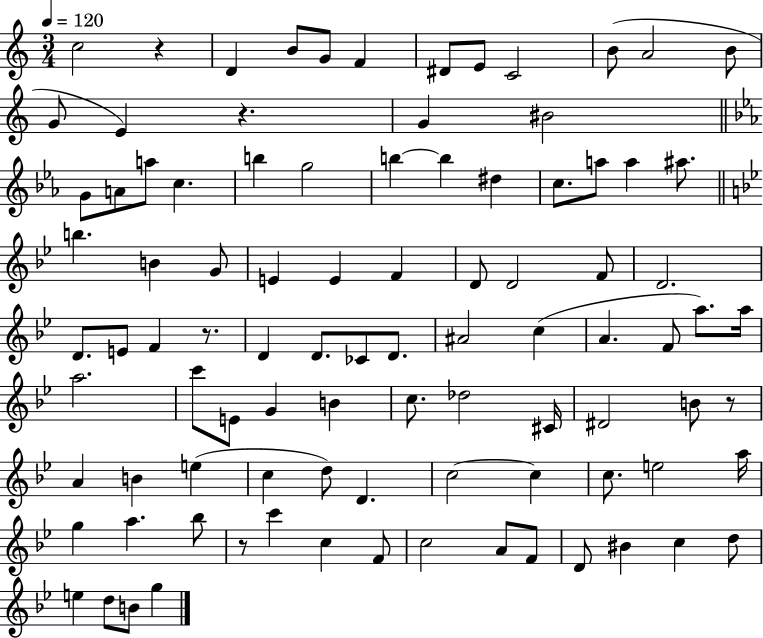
C5/h R/q D4/q B4/e G4/e F4/q D#4/e E4/e C4/h B4/e A4/h B4/e G4/e E4/q R/q. G4/q B#4/h G4/e A4/e A5/e C5/q. B5/q G5/h B5/q B5/q D#5/q C5/e. A5/e A5/q A#5/e. B5/q. B4/q G4/e E4/q E4/q F4/q D4/e D4/h F4/e D4/h. D4/e. E4/e F4/q R/e. D4/q D4/e. Cb4/e D4/e. A#4/h C5/q A4/q. F4/e A5/e. A5/s A5/h. C6/e E4/e G4/q B4/q C5/e. Db5/h C#4/s D#4/h B4/e R/e A4/q B4/q E5/q C5/q D5/e D4/q. C5/h C5/q C5/e. E5/h A5/s G5/q A5/q. Bb5/e R/e C6/q C5/q F4/e C5/h A4/e F4/e D4/e B#4/q C5/q D5/e E5/q D5/e B4/e G5/q